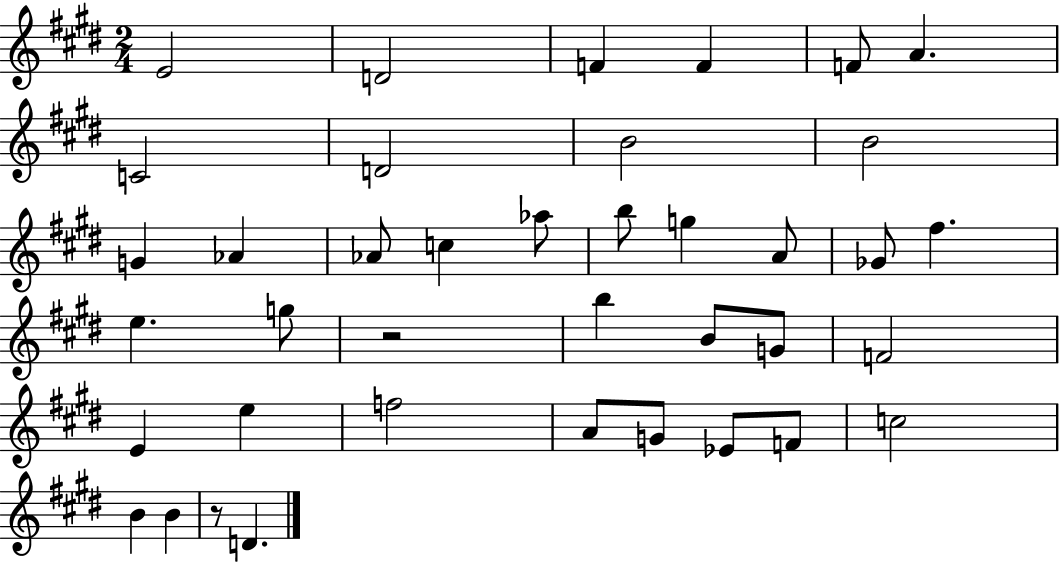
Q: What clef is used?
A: treble